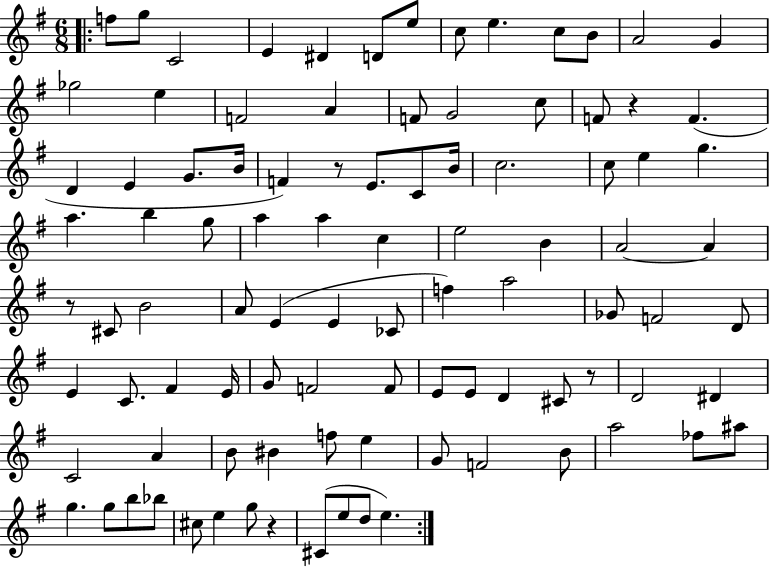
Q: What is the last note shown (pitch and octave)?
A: E5